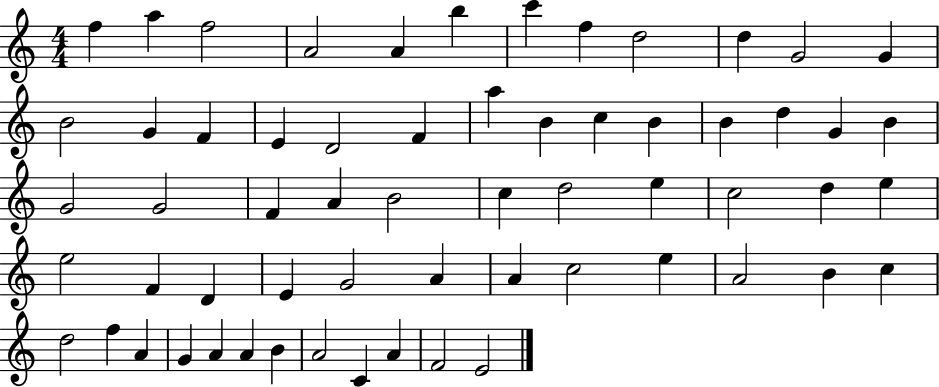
{
  \clef treble
  \numericTimeSignature
  \time 4/4
  \key c \major
  f''4 a''4 f''2 | a'2 a'4 b''4 | c'''4 f''4 d''2 | d''4 g'2 g'4 | \break b'2 g'4 f'4 | e'4 d'2 f'4 | a''4 b'4 c''4 b'4 | b'4 d''4 g'4 b'4 | \break g'2 g'2 | f'4 a'4 b'2 | c''4 d''2 e''4 | c''2 d''4 e''4 | \break e''2 f'4 d'4 | e'4 g'2 a'4 | a'4 c''2 e''4 | a'2 b'4 c''4 | \break d''2 f''4 a'4 | g'4 a'4 a'4 b'4 | a'2 c'4 a'4 | f'2 e'2 | \break \bar "|."
}